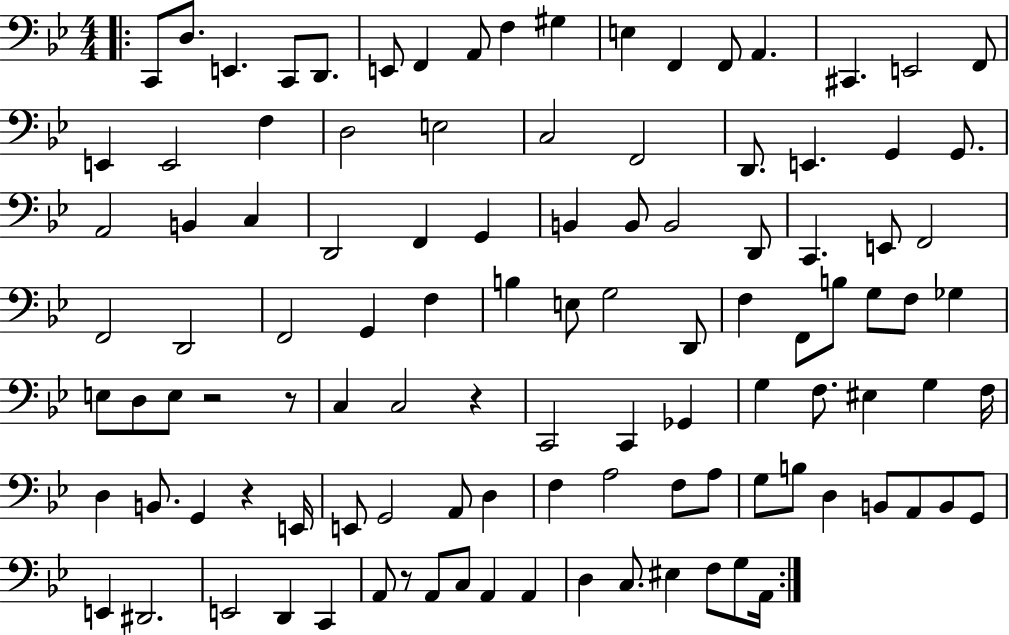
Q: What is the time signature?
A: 4/4